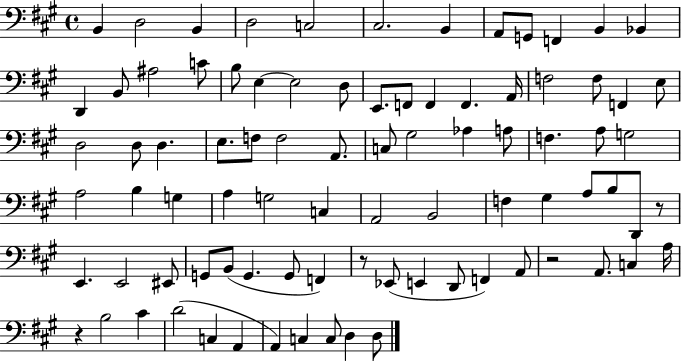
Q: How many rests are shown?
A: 4